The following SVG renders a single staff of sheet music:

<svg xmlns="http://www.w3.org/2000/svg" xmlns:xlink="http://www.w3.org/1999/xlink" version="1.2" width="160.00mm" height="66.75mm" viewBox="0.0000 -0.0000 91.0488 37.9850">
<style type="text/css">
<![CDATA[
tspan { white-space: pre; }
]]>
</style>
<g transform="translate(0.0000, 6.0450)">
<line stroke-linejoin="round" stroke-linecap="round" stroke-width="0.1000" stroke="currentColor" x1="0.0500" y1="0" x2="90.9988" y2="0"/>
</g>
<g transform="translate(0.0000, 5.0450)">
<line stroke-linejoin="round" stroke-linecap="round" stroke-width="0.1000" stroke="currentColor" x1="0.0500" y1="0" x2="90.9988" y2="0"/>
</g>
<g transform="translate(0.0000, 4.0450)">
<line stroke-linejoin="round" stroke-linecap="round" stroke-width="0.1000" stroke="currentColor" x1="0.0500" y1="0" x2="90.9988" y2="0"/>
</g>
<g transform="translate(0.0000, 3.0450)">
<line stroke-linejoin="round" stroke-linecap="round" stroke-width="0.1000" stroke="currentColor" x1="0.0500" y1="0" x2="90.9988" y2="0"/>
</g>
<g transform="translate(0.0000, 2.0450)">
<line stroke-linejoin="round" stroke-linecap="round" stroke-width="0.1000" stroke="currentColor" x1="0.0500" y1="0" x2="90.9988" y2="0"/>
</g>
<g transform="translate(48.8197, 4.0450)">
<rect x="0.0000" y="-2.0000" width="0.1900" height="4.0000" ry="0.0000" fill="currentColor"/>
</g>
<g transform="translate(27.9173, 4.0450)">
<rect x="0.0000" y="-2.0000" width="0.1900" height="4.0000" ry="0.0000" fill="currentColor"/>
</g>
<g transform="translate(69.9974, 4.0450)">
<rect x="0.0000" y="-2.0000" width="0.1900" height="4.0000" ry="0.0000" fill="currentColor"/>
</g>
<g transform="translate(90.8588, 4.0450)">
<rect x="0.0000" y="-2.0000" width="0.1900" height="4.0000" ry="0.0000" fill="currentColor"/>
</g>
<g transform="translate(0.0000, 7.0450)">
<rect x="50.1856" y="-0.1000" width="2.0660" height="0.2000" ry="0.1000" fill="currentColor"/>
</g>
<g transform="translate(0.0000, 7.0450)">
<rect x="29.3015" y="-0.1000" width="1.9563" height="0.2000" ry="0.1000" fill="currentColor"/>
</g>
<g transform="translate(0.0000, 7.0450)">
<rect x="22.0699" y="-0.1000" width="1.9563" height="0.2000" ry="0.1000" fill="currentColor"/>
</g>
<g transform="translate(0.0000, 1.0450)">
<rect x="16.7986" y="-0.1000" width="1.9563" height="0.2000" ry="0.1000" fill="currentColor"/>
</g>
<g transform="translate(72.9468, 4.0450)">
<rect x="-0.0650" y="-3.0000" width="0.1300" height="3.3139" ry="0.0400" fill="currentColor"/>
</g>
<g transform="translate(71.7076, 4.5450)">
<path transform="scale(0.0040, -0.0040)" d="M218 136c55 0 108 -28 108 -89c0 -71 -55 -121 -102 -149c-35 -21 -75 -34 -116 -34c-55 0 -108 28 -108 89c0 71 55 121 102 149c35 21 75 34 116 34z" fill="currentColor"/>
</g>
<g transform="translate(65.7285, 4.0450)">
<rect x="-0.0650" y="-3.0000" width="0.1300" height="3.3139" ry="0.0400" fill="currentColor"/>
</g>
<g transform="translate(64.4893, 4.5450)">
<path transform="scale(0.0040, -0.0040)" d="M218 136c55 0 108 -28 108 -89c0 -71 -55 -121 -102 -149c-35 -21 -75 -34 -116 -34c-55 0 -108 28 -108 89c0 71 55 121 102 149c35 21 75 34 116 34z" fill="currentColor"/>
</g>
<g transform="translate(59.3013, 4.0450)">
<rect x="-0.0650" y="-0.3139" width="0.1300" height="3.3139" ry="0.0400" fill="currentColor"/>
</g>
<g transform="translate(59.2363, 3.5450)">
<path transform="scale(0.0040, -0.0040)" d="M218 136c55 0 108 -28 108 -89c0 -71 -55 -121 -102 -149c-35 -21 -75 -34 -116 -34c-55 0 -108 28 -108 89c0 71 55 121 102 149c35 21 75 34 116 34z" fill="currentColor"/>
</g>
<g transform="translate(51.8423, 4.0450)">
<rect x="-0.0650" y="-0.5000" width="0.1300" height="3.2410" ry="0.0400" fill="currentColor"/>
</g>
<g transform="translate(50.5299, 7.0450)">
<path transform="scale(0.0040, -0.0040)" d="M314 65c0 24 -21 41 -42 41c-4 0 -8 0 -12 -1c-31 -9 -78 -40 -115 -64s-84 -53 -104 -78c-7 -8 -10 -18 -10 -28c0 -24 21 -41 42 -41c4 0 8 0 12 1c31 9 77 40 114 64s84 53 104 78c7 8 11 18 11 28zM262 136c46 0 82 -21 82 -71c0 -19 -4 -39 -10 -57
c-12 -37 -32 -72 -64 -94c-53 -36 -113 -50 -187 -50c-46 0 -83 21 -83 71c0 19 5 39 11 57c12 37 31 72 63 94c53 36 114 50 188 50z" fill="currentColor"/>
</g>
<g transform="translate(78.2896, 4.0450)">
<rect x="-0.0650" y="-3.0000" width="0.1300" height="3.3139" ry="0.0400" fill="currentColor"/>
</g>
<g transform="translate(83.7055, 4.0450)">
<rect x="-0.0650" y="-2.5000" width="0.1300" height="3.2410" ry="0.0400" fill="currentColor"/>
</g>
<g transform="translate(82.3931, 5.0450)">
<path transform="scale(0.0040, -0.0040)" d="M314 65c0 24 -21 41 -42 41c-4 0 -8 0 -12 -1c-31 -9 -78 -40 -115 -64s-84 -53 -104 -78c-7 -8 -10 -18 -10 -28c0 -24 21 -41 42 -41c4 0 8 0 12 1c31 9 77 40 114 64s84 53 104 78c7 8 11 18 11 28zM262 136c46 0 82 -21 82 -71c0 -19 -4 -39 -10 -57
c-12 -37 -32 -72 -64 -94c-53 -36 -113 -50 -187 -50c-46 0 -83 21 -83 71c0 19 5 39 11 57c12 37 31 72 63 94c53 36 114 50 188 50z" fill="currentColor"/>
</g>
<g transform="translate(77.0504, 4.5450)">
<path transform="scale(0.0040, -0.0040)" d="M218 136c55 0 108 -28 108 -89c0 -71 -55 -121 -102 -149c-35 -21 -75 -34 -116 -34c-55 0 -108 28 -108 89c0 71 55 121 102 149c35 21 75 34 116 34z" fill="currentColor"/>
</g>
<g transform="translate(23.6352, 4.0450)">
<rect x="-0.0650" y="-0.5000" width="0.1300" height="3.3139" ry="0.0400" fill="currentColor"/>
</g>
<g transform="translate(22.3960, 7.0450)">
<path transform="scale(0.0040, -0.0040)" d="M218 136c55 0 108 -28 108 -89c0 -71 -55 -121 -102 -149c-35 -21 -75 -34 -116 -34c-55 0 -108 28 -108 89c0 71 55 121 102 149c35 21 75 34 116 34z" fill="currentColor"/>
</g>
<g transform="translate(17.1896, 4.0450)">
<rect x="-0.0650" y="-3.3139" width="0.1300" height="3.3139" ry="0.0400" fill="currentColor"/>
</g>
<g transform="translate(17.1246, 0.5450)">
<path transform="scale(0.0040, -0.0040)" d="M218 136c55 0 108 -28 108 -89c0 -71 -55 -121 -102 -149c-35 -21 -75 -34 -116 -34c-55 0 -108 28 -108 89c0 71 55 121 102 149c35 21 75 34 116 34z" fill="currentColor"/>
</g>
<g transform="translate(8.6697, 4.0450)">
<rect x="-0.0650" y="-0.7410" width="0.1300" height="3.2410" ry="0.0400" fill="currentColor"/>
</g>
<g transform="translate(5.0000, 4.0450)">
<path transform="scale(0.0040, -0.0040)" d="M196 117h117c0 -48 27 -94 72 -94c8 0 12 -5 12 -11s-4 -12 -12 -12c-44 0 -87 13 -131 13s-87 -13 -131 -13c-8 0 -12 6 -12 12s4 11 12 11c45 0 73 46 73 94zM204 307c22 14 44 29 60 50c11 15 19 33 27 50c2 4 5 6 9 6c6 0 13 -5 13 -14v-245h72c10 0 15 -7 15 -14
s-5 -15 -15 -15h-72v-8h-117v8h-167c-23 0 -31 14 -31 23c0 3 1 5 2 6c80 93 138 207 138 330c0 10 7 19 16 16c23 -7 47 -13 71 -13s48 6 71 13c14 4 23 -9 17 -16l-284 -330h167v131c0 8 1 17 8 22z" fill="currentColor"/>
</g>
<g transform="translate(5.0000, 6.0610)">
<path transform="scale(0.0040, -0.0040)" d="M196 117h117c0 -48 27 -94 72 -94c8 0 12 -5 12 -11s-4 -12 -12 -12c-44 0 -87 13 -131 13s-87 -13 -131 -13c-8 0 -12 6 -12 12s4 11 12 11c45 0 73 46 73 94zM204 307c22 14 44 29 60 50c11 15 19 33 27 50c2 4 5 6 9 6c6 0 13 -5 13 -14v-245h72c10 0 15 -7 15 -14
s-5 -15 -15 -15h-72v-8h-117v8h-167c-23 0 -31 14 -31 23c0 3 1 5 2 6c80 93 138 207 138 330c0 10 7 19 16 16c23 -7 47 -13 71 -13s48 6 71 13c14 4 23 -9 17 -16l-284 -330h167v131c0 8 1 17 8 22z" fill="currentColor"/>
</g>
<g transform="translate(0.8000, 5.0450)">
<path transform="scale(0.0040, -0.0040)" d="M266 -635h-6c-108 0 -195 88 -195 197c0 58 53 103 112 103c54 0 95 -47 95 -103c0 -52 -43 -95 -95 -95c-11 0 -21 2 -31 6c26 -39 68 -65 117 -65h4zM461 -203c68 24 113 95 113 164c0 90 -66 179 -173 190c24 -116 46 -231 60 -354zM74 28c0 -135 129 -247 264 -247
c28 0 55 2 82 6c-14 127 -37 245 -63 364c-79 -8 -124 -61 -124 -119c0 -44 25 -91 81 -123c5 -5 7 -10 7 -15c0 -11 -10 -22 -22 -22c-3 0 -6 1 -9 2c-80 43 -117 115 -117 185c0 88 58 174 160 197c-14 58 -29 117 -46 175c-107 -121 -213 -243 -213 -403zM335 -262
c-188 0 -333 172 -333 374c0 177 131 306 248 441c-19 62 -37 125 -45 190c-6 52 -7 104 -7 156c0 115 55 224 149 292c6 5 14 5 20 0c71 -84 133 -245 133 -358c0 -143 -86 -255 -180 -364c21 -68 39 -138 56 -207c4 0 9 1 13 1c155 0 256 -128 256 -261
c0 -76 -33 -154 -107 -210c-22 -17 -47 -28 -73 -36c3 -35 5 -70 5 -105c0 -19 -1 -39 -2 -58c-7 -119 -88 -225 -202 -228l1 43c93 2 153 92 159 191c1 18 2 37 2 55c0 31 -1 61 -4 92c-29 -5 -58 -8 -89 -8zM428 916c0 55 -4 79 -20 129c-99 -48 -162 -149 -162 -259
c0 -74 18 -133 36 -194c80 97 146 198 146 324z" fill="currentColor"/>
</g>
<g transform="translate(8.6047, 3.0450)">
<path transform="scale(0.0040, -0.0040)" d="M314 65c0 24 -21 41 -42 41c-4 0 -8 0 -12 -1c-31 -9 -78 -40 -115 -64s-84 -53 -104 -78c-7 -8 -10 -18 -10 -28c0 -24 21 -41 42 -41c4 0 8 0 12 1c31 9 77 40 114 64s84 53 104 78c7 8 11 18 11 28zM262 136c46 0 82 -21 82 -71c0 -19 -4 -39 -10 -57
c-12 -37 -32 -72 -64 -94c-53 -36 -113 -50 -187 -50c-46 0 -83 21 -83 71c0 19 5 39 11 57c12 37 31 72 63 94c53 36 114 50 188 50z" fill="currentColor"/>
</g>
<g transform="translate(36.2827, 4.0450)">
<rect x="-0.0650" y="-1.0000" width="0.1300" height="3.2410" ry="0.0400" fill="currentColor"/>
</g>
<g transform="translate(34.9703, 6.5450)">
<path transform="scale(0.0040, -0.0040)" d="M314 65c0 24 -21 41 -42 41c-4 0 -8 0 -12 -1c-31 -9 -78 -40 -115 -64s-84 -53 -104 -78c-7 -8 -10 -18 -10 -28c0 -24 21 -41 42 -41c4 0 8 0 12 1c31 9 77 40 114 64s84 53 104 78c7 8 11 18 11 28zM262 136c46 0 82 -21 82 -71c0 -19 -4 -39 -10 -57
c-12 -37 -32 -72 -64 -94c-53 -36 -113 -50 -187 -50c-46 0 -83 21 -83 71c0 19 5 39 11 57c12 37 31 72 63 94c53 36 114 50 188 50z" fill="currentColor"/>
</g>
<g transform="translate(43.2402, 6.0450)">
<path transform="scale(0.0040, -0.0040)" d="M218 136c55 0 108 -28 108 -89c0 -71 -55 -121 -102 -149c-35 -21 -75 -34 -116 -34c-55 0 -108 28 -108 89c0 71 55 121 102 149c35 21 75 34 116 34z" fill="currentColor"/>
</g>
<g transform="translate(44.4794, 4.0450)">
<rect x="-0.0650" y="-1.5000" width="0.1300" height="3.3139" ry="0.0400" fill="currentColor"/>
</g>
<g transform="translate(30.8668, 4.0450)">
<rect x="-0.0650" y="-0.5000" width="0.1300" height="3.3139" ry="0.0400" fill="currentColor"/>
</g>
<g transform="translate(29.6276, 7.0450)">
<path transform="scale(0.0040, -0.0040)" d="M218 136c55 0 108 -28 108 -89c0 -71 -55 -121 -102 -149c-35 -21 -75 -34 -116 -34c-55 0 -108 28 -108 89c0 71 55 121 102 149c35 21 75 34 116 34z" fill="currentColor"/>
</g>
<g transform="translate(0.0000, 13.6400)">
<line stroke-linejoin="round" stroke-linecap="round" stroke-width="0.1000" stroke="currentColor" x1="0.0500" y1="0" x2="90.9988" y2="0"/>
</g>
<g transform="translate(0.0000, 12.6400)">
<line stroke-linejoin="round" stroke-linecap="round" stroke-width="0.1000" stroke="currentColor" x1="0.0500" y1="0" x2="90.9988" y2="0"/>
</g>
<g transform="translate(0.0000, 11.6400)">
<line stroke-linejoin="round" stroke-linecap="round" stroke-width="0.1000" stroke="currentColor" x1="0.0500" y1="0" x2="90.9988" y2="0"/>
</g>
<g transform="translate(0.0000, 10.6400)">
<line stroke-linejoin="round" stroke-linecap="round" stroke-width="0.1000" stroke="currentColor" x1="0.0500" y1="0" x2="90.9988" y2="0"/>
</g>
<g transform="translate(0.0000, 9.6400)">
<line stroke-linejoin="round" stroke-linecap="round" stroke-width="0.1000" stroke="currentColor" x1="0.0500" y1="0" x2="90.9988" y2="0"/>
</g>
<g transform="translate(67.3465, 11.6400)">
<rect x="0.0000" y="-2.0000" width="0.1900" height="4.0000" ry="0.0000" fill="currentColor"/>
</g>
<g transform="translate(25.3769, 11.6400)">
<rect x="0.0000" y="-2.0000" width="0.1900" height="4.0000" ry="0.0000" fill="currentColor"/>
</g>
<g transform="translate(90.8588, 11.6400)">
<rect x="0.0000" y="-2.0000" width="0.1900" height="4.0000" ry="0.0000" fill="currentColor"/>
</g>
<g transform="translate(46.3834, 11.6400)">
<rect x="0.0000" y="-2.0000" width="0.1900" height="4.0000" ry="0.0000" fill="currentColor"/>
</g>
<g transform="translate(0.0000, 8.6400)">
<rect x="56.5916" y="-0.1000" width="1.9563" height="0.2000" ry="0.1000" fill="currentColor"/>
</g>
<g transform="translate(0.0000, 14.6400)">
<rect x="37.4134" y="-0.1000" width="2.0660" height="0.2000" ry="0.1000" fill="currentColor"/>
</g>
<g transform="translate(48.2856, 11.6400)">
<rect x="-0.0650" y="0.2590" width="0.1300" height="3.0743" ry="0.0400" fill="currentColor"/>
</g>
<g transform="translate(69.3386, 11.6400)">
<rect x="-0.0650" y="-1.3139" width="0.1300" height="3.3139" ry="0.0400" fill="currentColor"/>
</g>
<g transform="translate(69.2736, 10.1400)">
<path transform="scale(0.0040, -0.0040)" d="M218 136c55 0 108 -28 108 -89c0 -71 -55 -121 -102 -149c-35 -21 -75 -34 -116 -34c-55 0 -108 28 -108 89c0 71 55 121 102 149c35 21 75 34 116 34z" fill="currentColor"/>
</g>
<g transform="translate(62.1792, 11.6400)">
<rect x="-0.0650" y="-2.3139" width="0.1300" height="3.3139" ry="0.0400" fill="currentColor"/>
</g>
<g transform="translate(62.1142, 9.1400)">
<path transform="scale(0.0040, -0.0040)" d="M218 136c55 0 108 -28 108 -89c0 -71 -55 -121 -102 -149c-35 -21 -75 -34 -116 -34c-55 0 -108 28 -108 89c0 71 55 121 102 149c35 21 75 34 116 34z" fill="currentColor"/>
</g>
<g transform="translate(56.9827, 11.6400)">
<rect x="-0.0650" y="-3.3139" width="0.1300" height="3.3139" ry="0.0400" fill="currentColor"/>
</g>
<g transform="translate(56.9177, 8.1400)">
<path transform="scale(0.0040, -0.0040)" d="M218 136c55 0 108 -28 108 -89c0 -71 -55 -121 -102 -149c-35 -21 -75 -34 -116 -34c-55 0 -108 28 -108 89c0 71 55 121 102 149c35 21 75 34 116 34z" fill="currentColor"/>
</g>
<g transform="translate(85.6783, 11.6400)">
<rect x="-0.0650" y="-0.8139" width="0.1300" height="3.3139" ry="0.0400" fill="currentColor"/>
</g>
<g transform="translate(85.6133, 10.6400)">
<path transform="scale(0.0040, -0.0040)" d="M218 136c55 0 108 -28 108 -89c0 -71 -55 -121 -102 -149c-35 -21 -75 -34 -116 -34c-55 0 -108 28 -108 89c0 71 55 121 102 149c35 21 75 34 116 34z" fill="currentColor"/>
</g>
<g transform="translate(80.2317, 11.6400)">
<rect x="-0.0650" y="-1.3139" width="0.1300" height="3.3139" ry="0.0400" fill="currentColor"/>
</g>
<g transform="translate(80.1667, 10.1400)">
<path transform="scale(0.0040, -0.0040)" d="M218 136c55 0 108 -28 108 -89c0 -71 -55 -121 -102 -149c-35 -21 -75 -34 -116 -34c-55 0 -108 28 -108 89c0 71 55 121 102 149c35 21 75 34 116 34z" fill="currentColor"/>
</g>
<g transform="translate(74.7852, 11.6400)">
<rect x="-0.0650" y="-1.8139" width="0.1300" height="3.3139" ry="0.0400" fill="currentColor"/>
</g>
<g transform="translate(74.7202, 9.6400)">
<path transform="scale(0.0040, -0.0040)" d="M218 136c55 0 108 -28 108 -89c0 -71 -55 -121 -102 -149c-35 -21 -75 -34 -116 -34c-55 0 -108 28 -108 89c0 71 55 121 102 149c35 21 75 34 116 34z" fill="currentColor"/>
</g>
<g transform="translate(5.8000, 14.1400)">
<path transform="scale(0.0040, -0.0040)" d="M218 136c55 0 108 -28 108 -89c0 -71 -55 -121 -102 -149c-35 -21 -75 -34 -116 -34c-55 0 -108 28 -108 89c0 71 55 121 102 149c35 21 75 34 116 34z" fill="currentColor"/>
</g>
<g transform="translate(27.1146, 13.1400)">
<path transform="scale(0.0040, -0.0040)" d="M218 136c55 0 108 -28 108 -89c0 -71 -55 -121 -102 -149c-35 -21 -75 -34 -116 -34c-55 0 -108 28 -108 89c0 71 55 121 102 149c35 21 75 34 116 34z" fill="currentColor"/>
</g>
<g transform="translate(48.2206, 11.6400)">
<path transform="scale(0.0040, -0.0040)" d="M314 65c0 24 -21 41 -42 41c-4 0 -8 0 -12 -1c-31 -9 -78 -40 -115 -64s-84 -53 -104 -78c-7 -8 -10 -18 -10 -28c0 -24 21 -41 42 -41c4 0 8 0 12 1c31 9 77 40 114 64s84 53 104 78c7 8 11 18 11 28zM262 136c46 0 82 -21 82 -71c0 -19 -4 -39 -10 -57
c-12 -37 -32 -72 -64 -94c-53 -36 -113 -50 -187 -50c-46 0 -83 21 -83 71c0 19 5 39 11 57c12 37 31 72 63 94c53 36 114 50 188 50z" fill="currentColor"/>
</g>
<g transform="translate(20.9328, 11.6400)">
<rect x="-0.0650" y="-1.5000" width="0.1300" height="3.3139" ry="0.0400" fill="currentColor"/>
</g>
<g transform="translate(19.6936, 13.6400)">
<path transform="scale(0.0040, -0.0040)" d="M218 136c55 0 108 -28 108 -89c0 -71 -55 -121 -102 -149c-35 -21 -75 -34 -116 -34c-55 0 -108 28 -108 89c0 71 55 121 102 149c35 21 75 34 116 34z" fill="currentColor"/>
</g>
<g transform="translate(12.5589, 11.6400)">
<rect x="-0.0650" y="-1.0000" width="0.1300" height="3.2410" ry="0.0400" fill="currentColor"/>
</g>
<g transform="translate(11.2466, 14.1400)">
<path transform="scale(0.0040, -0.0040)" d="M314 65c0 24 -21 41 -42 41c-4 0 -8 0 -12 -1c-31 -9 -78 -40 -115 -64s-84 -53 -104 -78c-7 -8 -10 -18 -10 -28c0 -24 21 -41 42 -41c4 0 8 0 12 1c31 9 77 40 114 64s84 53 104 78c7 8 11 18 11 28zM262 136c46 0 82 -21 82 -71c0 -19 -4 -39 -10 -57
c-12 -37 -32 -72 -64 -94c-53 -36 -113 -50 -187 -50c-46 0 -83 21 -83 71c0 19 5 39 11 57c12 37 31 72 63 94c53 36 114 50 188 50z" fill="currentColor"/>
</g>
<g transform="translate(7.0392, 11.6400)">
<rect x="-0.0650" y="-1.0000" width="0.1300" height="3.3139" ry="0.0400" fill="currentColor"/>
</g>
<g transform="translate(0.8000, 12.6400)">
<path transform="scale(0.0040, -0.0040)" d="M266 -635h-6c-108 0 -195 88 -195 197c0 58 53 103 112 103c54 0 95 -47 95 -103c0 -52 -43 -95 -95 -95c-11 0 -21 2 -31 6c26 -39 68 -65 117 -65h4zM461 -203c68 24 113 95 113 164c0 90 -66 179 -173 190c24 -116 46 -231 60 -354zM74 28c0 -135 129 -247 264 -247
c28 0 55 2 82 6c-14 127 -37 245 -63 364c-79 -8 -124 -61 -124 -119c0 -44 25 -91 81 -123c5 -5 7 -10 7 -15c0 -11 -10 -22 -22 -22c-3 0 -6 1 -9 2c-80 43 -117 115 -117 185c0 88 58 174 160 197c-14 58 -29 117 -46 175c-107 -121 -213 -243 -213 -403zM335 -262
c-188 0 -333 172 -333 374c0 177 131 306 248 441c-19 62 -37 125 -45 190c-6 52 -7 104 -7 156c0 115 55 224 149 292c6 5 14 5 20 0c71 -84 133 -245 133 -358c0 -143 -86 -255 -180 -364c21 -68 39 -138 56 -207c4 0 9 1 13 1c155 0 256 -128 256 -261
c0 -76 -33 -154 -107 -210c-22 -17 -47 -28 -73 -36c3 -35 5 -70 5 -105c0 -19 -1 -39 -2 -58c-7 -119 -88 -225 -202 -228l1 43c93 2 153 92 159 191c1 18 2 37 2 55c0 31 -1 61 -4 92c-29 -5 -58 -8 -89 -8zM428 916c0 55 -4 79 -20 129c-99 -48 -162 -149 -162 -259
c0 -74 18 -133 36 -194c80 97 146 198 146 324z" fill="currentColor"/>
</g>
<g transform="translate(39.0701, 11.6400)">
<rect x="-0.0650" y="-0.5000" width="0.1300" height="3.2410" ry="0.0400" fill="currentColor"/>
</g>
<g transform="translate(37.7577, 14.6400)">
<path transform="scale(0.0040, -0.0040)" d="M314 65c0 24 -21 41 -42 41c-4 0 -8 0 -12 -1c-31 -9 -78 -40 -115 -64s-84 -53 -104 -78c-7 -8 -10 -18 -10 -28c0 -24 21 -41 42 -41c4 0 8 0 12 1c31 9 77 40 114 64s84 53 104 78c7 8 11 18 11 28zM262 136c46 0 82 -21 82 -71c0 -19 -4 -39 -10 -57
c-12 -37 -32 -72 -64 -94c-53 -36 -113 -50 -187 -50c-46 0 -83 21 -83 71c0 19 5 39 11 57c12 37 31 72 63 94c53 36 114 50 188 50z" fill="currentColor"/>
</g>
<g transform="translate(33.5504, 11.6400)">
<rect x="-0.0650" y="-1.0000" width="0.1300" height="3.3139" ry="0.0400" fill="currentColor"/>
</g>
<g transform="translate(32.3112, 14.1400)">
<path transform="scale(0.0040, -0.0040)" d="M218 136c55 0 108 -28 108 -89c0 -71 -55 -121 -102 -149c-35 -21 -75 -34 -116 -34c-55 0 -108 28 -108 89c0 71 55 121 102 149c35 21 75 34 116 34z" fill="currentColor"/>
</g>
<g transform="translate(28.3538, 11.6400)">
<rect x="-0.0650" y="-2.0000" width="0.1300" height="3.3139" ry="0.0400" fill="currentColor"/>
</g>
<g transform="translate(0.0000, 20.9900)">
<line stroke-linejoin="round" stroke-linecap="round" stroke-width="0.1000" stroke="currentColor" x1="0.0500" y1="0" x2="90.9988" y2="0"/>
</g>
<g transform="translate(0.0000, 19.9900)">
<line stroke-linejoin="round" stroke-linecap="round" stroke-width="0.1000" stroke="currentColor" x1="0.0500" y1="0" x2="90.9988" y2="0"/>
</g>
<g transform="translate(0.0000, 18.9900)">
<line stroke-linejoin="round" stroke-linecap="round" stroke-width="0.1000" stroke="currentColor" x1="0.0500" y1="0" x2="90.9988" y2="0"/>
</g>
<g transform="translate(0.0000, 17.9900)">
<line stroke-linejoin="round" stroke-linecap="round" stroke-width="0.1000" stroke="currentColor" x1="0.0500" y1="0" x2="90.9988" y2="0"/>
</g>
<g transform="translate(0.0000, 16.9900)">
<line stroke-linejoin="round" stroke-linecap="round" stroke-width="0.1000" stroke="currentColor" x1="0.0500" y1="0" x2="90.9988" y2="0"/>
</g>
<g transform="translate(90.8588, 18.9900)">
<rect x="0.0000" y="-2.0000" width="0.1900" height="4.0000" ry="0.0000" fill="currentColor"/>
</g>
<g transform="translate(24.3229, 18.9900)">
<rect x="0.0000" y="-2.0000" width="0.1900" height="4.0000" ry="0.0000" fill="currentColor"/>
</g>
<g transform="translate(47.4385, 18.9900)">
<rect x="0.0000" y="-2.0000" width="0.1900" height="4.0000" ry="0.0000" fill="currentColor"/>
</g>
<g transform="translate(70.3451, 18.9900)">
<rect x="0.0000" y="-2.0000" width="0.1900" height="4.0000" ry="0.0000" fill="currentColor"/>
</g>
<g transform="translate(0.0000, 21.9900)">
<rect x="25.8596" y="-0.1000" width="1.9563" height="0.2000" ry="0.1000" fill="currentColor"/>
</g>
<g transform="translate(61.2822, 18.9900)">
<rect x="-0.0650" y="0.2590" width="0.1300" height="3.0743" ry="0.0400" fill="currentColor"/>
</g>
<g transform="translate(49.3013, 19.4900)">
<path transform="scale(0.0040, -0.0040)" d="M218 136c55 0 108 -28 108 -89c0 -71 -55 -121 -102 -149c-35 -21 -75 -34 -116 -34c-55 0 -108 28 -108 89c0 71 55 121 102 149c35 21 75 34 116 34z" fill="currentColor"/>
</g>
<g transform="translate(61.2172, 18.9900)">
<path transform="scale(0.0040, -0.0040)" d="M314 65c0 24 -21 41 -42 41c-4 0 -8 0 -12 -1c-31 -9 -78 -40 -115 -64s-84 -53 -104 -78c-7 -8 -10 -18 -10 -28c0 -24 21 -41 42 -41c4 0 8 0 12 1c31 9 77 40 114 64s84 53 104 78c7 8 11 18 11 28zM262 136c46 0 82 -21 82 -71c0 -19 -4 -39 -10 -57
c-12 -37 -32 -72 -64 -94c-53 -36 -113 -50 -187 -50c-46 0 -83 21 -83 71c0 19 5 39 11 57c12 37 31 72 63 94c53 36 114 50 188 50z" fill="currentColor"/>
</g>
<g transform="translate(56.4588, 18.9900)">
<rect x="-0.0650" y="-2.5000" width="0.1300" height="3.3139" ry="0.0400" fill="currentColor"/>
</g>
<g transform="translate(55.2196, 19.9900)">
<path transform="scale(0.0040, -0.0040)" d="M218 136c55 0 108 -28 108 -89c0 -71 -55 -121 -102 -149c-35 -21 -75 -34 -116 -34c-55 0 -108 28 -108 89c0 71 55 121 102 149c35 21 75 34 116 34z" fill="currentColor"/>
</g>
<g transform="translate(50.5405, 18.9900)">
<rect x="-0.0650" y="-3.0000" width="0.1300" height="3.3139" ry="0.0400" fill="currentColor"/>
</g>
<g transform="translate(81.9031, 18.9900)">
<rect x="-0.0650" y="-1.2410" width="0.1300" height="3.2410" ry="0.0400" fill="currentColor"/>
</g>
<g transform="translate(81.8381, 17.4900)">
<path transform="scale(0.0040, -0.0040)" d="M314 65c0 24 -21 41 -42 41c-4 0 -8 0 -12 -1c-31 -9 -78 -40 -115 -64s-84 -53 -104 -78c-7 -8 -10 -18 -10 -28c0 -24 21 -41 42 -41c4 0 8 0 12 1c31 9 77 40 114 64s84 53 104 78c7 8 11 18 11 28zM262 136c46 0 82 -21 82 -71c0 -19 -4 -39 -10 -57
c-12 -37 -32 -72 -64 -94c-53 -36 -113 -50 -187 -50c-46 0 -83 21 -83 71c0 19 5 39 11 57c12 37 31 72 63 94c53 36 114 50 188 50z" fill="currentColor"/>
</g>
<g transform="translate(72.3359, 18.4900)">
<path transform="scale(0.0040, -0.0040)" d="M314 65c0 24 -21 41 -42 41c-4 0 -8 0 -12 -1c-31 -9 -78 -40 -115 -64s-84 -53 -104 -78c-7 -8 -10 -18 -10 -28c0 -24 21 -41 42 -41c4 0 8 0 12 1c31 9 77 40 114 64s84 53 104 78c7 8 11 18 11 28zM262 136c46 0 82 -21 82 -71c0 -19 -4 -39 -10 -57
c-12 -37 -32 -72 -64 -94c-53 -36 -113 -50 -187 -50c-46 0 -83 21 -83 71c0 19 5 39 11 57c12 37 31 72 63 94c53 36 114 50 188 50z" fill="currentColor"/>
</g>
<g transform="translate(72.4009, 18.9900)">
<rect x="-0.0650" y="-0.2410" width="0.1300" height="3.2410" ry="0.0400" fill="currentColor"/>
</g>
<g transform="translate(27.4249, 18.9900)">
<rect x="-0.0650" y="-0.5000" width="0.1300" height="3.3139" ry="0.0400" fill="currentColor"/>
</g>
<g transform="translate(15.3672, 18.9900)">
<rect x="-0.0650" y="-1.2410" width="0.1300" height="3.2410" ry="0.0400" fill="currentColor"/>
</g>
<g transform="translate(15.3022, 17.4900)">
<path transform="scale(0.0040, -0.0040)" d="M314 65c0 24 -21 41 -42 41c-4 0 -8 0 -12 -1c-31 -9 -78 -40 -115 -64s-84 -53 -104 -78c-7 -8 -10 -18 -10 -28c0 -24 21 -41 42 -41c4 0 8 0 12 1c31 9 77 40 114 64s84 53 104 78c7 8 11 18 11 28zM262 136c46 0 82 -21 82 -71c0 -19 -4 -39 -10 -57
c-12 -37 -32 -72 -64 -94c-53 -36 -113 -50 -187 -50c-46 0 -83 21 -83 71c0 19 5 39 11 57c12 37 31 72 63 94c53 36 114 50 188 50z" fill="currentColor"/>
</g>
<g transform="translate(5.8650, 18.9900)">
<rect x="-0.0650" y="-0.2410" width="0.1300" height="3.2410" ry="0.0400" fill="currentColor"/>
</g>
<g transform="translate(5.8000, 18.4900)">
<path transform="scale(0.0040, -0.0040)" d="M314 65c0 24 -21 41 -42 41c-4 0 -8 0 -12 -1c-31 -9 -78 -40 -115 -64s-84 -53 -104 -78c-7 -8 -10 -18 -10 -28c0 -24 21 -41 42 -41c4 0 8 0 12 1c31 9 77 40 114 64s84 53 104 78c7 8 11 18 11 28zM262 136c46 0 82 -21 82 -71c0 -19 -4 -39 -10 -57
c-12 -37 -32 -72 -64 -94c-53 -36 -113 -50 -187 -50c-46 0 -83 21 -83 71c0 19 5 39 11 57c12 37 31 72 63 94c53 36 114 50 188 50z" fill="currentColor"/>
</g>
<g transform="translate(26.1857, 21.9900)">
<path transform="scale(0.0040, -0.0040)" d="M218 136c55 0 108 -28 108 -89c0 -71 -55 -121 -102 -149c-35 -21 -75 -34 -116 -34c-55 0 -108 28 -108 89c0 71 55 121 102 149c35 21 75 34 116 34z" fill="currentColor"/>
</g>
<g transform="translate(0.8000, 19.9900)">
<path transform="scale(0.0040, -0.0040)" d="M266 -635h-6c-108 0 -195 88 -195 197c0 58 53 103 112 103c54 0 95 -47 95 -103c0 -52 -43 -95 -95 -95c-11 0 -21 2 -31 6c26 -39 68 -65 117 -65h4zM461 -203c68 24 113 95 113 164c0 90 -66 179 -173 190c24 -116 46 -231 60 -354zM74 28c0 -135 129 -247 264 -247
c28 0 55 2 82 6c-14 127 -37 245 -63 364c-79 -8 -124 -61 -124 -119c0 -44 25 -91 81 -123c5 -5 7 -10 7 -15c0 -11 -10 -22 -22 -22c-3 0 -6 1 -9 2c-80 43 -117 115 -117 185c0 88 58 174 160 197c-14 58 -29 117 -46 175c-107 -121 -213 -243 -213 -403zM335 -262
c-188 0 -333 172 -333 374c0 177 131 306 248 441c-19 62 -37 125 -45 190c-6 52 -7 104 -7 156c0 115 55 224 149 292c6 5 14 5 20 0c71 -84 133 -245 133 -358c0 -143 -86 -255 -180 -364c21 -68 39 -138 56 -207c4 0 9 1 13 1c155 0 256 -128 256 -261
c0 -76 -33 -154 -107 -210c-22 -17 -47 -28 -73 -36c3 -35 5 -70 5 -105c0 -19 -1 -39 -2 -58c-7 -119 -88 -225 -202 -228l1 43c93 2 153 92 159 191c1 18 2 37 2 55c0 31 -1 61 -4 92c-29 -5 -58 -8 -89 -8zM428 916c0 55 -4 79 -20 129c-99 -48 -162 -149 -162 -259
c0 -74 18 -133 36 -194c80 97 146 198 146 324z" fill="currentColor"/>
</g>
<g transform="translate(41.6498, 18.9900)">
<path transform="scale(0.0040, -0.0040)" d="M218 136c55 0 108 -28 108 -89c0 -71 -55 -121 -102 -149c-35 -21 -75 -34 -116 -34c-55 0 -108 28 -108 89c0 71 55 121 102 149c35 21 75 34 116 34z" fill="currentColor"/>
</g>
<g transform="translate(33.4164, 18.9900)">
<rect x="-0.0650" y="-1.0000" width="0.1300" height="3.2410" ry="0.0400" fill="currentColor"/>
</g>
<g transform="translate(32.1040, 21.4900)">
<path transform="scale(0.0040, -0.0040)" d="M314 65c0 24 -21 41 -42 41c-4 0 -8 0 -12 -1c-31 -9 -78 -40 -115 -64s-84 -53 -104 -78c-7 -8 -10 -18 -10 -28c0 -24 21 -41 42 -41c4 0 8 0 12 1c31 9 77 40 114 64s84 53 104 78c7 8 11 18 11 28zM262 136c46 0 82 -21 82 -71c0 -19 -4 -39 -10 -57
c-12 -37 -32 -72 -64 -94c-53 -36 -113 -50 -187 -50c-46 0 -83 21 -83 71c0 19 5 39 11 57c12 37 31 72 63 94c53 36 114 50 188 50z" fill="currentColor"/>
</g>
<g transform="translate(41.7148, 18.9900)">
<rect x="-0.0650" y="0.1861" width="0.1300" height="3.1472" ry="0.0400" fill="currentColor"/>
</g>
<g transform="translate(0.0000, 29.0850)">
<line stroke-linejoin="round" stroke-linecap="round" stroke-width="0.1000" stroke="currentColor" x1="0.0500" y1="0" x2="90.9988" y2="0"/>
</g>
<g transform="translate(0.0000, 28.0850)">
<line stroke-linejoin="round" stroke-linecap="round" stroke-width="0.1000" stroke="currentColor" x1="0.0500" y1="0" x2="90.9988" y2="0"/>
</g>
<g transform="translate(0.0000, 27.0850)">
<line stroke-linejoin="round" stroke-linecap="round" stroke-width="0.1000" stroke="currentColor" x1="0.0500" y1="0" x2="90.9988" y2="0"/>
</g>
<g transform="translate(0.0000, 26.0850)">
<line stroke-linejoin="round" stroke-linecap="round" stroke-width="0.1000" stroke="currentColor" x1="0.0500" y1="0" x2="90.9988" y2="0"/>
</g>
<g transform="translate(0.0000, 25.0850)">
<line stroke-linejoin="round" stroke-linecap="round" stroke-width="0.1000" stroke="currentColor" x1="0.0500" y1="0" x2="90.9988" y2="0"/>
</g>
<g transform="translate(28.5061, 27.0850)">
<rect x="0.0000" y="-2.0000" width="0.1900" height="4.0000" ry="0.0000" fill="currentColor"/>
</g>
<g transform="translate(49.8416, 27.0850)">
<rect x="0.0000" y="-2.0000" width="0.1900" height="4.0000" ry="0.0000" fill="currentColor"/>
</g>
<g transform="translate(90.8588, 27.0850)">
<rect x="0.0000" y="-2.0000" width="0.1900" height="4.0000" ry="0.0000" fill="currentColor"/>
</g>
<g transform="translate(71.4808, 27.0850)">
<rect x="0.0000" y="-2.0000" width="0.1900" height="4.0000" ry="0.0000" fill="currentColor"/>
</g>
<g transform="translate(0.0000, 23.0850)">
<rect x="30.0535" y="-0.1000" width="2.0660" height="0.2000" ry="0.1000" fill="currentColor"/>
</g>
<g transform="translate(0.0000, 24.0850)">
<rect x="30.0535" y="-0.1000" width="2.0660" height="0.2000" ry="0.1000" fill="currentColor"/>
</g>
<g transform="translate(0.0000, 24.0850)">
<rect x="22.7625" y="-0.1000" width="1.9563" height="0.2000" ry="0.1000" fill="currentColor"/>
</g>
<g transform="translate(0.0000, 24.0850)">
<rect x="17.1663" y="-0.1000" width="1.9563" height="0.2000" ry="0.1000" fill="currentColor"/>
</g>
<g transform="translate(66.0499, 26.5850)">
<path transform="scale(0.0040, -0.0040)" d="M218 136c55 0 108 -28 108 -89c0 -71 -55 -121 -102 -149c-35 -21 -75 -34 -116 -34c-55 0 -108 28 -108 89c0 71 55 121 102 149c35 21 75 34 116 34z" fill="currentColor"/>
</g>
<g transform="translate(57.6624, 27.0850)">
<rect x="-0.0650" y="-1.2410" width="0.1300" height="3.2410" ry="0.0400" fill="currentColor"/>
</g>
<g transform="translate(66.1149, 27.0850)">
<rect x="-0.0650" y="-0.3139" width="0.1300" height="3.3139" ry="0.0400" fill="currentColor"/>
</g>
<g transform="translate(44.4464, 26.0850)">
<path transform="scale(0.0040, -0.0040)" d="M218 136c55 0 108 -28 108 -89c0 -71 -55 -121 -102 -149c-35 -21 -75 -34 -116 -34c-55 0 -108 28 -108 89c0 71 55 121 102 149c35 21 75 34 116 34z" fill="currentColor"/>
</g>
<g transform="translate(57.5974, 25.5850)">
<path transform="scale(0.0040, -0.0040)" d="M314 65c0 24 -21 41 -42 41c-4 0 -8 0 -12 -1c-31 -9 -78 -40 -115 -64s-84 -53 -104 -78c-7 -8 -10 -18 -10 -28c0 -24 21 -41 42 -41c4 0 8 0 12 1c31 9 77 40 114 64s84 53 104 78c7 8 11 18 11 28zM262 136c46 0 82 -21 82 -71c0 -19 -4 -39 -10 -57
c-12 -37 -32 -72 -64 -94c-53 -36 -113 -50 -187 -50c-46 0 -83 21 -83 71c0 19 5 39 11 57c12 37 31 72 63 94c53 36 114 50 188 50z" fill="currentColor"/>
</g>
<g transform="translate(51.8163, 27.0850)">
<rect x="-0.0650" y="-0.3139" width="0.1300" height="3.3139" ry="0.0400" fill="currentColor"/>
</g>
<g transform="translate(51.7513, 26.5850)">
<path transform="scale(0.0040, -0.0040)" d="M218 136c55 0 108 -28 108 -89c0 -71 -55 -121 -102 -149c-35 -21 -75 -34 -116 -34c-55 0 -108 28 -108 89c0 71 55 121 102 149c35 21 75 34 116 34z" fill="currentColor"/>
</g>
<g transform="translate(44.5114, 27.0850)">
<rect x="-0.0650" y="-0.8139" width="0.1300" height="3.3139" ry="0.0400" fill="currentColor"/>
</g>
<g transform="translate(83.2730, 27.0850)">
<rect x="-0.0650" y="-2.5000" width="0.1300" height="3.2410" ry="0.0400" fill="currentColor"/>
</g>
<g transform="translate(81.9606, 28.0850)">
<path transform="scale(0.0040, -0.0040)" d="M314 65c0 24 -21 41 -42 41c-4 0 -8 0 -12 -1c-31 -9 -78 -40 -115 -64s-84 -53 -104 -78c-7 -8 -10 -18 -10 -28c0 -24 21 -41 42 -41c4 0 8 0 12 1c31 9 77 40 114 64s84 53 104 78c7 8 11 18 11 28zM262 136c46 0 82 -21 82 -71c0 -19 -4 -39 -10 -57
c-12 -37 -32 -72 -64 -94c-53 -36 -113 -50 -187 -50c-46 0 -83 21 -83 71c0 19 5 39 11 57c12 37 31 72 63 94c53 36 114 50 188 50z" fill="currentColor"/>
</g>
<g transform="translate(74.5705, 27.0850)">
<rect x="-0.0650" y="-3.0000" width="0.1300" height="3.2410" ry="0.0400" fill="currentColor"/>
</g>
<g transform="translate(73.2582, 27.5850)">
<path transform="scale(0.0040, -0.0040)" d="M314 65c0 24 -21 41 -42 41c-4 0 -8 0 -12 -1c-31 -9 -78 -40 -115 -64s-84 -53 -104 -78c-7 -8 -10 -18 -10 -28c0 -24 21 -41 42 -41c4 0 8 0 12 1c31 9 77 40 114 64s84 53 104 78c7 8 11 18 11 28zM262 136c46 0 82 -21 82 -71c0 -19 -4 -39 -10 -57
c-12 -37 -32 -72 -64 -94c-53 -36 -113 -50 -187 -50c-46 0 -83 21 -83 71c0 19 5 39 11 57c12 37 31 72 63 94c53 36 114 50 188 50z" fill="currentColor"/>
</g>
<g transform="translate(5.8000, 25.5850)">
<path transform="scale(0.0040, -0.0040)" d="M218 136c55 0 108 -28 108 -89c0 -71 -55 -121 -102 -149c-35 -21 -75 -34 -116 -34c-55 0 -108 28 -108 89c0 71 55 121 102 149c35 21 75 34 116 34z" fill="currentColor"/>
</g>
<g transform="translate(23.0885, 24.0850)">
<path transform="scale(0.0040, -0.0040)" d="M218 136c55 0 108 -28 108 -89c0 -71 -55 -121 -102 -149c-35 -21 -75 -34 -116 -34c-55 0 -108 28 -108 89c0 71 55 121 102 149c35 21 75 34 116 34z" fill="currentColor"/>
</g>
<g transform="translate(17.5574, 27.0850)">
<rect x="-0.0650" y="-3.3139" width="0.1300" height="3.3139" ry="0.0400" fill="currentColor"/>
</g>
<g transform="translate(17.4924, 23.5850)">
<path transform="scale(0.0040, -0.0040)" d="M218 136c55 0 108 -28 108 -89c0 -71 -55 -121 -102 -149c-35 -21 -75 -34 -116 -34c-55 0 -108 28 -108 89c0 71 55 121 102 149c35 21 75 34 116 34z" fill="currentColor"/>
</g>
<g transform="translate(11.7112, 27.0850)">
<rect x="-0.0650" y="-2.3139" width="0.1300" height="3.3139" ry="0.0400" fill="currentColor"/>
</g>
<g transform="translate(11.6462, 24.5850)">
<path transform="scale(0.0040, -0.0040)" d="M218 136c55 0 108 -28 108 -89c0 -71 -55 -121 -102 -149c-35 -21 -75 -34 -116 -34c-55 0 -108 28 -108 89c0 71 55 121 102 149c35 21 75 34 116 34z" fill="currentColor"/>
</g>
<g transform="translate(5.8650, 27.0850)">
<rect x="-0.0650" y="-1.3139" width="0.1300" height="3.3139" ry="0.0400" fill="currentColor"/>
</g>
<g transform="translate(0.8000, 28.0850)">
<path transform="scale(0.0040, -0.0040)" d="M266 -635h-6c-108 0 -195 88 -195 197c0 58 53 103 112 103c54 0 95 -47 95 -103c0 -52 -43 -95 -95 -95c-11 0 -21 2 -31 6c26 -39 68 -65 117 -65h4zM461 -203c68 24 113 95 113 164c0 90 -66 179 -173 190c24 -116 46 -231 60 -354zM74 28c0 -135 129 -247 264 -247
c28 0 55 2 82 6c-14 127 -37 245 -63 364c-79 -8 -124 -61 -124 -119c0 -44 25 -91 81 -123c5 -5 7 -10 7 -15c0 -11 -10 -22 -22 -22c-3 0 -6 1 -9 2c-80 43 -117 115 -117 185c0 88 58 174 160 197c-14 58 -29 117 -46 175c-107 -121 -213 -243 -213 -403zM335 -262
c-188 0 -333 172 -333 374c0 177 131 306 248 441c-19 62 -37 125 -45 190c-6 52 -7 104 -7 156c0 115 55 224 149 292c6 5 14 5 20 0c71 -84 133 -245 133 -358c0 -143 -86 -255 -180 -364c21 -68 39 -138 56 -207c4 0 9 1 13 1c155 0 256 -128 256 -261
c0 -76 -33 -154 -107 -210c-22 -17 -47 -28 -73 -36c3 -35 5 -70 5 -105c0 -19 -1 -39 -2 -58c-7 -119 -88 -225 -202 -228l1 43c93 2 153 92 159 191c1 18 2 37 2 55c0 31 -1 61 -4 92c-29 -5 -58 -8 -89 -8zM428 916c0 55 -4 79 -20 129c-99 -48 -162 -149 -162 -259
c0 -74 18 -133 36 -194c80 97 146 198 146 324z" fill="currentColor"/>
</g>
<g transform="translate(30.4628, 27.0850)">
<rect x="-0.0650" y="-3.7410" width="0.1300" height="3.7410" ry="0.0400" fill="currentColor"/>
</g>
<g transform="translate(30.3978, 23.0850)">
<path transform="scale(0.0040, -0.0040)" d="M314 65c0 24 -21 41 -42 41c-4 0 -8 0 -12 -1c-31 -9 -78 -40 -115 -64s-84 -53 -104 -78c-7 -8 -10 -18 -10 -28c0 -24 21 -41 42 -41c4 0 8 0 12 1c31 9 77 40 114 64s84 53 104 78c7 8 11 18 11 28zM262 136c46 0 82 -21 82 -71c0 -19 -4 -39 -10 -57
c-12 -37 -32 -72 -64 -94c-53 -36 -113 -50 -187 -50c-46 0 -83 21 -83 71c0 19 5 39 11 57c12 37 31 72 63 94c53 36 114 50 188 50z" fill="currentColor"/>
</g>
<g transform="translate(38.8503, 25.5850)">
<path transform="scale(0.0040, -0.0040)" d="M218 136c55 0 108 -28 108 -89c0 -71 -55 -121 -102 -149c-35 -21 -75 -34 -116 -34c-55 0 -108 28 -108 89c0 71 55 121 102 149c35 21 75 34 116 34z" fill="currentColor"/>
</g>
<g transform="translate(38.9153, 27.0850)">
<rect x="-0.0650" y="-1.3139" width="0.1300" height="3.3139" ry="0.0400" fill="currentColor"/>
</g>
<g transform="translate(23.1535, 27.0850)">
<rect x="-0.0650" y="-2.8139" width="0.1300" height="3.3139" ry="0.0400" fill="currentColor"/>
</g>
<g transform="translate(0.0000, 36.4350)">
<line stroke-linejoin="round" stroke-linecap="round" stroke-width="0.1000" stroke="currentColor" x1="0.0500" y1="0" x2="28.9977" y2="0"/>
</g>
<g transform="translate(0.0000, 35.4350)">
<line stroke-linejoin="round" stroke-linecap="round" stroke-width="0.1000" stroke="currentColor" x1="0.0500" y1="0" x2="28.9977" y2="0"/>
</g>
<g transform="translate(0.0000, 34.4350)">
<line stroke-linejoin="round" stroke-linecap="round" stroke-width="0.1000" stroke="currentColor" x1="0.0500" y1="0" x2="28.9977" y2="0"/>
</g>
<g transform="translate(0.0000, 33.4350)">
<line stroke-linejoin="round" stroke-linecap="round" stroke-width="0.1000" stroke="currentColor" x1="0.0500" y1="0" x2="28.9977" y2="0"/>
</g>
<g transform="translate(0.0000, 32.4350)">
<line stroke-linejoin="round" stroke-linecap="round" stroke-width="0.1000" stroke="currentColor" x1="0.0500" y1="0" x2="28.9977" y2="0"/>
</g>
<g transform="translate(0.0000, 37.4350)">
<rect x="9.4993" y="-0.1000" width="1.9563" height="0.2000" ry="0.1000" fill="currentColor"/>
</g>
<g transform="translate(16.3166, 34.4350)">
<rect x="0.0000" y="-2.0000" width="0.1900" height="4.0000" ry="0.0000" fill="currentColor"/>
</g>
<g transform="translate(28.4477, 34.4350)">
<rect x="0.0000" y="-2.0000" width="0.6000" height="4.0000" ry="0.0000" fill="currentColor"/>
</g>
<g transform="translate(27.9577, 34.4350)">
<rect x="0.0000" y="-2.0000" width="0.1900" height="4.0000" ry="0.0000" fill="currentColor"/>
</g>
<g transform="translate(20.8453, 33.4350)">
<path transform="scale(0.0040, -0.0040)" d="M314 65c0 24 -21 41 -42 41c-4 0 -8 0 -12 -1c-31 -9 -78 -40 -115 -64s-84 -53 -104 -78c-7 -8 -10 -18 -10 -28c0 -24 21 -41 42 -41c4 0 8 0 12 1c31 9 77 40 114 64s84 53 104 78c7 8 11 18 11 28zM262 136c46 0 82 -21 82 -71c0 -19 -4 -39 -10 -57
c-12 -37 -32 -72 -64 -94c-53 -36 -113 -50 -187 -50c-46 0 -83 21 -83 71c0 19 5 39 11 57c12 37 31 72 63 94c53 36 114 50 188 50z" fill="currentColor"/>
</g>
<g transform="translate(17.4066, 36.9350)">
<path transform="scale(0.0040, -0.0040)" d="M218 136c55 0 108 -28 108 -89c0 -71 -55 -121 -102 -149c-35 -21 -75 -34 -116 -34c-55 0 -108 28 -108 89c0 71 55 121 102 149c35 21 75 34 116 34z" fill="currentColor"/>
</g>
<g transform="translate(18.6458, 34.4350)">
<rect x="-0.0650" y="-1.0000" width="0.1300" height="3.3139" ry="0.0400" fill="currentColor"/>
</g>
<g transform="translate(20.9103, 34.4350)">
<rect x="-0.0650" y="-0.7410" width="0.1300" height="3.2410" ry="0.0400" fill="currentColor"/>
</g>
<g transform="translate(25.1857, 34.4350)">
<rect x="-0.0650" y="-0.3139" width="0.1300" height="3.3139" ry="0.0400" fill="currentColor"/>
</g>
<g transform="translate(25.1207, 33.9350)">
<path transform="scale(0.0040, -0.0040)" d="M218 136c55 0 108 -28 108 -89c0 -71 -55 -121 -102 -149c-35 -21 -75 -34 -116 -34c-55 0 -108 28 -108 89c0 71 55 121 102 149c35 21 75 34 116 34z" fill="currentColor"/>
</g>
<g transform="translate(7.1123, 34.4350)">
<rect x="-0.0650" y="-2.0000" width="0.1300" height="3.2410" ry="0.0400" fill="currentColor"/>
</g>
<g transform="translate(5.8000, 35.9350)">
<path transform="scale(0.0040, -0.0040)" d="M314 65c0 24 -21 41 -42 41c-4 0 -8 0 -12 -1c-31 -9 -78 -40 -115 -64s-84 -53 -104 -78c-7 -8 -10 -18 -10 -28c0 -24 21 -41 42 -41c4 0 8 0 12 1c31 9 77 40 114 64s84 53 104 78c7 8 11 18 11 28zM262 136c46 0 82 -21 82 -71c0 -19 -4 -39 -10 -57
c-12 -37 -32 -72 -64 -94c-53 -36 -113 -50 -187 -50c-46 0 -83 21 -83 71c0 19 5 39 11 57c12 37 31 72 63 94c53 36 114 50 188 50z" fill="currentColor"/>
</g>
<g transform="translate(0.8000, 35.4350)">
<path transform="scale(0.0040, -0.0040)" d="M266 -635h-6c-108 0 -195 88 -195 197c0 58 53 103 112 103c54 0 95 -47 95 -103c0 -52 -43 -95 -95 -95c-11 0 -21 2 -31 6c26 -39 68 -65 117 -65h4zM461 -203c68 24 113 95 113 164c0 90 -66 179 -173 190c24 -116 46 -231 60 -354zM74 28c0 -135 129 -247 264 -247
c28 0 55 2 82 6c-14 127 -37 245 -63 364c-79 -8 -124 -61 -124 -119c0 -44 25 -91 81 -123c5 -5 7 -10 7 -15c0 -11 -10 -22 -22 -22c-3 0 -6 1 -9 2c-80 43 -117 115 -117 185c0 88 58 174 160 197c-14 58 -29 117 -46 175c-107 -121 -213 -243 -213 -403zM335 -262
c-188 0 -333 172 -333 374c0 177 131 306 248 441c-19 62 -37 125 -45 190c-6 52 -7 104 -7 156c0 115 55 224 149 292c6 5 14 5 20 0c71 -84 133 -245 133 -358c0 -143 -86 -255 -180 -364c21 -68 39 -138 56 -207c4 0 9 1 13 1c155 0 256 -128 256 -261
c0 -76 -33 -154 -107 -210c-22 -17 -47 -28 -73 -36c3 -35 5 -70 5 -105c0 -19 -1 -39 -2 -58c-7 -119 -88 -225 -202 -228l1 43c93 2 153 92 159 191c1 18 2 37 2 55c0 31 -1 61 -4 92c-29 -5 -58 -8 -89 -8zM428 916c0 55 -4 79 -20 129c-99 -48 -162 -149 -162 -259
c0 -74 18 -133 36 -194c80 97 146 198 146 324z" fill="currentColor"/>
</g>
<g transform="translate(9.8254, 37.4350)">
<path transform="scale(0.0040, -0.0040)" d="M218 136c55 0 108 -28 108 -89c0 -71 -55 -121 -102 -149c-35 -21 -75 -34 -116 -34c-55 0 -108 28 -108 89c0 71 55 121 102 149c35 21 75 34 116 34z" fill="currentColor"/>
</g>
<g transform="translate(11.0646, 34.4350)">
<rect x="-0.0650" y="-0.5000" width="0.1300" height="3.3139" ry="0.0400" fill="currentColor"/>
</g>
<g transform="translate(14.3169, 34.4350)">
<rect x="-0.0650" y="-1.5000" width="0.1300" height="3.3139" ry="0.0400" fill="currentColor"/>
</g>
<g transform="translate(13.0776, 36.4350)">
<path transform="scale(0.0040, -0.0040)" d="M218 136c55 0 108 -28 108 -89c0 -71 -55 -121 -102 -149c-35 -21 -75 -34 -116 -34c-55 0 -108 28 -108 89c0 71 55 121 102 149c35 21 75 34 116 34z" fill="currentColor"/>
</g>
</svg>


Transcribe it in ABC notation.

X:1
T:
M:4/4
L:1/8
K:C
d4 b2 C2 | C2 D4 E2 | C4 c2 A2 | A2 A2 G4 |
D2 D4 E2 | F2 D2 C4 | B4 b2 g2 | e2 f2 e2 d2 |
c4 e4 | C2 D4 B2 | A2 G2 B4 | c4 e4 |
e2 g2 b2 a2 | c'4 e2 d2 | c2 e4 c2 | A4 G4 |
F4 C2 E2 | D2 d4 c2 |]